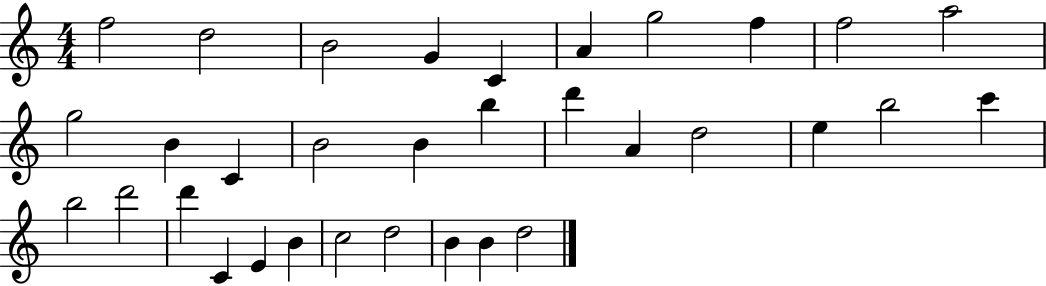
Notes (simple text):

F5/h D5/h B4/h G4/q C4/q A4/q G5/h F5/q F5/h A5/h G5/h B4/q C4/q B4/h B4/q B5/q D6/q A4/q D5/h E5/q B5/h C6/q B5/h D6/h D6/q C4/q E4/q B4/q C5/h D5/h B4/q B4/q D5/h